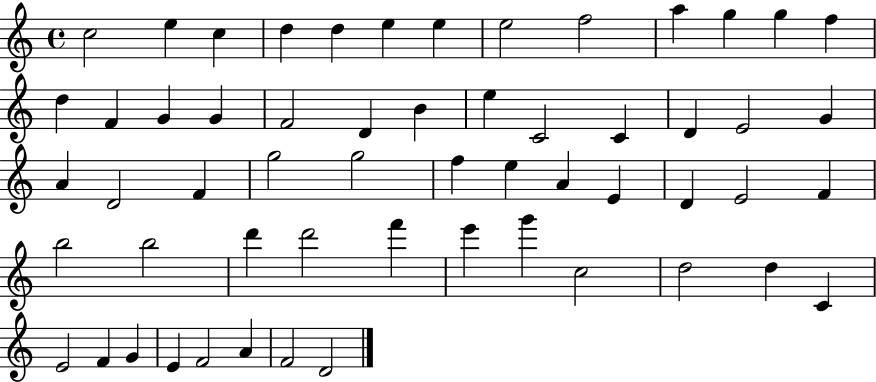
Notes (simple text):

C5/h E5/q C5/q D5/q D5/q E5/q E5/q E5/h F5/h A5/q G5/q G5/q F5/q D5/q F4/q G4/q G4/q F4/h D4/q B4/q E5/q C4/h C4/q D4/q E4/h G4/q A4/q D4/h F4/q G5/h G5/h F5/q E5/q A4/q E4/q D4/q E4/h F4/q B5/h B5/h D6/q D6/h F6/q E6/q G6/q C5/h D5/h D5/q C4/q E4/h F4/q G4/q E4/q F4/h A4/q F4/h D4/h